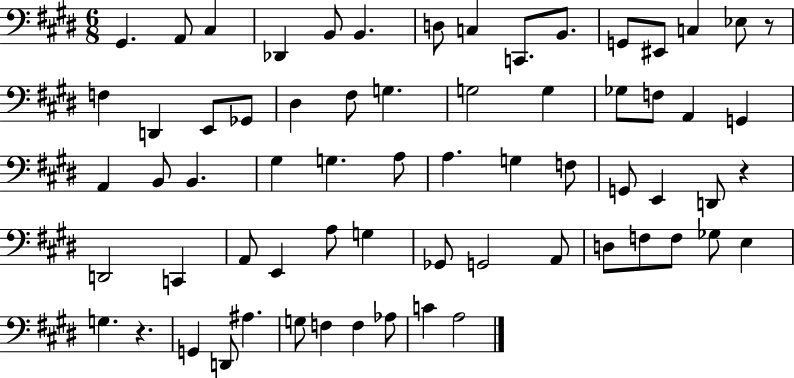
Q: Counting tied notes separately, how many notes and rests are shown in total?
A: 66